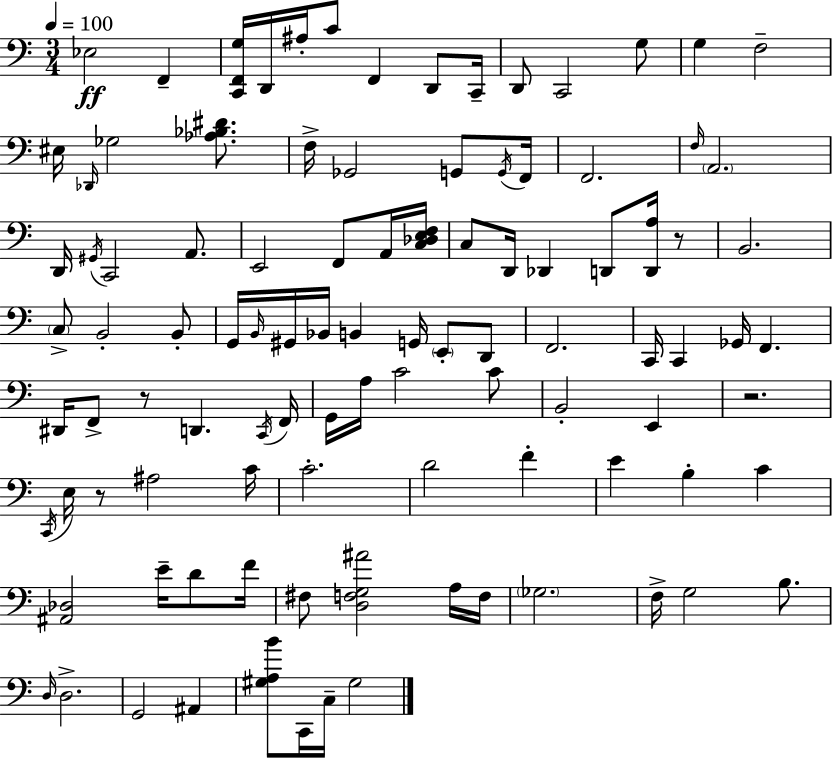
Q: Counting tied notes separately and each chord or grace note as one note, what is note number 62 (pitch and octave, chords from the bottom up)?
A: G2